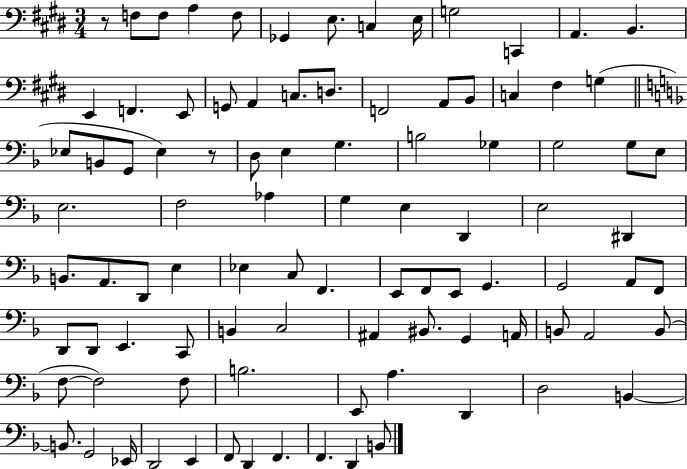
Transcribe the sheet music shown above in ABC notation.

X:1
T:
M:3/4
L:1/8
K:E clef=bass
z =F, =F, A,2 =F, | _G,,2 E,3/2 =C,2 E,/2 | =G,4 =C,,2 | A,,3 B,,3 |
E,,2 =F,,3 E,, | =G,, A,,2 =C,3/2 =D,3/2 | =F,,4 A,, B,, | =C,2 F,2 (=G,2 ||
K:Dm clef=bass
_E, =B,, G,, _E,2) z | D, E,2 G,3 | =B,4 _G,2 | G,4 G, E, |
E,6 | F,4 _A,2 | G,2 E,2 D,,2 | E,4 ^D,,2 |
=B,,3/2 A,,3/2 D,, E,2 | _E,2 C, F,,3 | E,, F,, E,, G,,3 | G,,4 A,, F,, |
D,, D,, E,,3 C,, | =B,,2 C,4 | ^A,,2 ^B,,3/2 G,,2 =A,,/2 | =B,, A,,4 (=B,, |
F,- F,4) F, | =B,6 | E,, A,3 D,,2 | D,4 =B,,2- |
=B,,3/2 G,,4 _E,,/2 | D,,4 E,,2 | F,, D,,2 F,,3 | F,,3 D,,2 =B,, |]